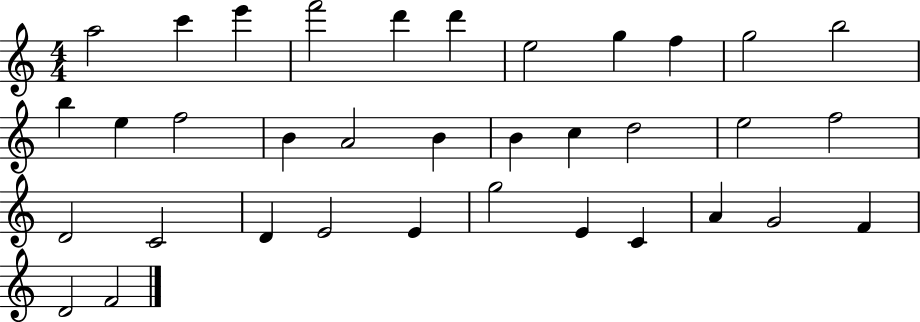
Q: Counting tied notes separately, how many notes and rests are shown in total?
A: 35